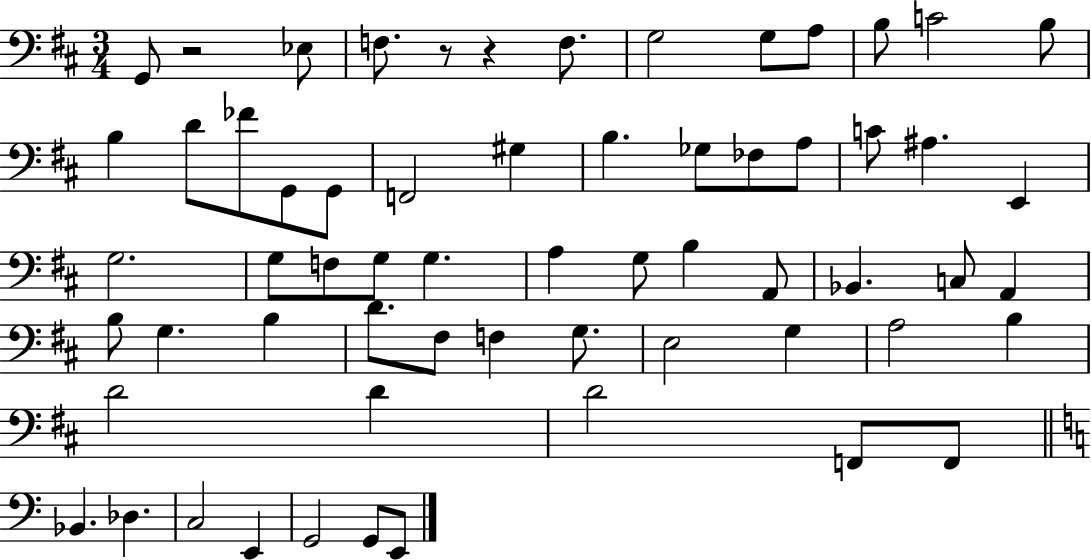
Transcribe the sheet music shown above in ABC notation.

X:1
T:
M:3/4
L:1/8
K:D clef=bass
G,, z4 _E, | =F,3/2 z z2 =F,3/2 | G,4 G, A, | B, =C4 B, |
B,2 D _F G,, G,, | =F,,4 ^G,2 | B,3 _G, _F, A, | =C ^A,3 E,,2 |
G,6 | G, =F, G, G,3 | A,2 G, B,2 A,, | _B,,3 =C, A,,2 |
B, G,3 B,2 | D3/2 F, =F,2 G,3/2 | E,4 G,2 | A,4 B,2 |
D4 D2 | D4 =F,, =F,, ||
K:C clef=bass
_B,,3 _D,3 | C,4 E,,2 | G,,4 G,, E,, |]